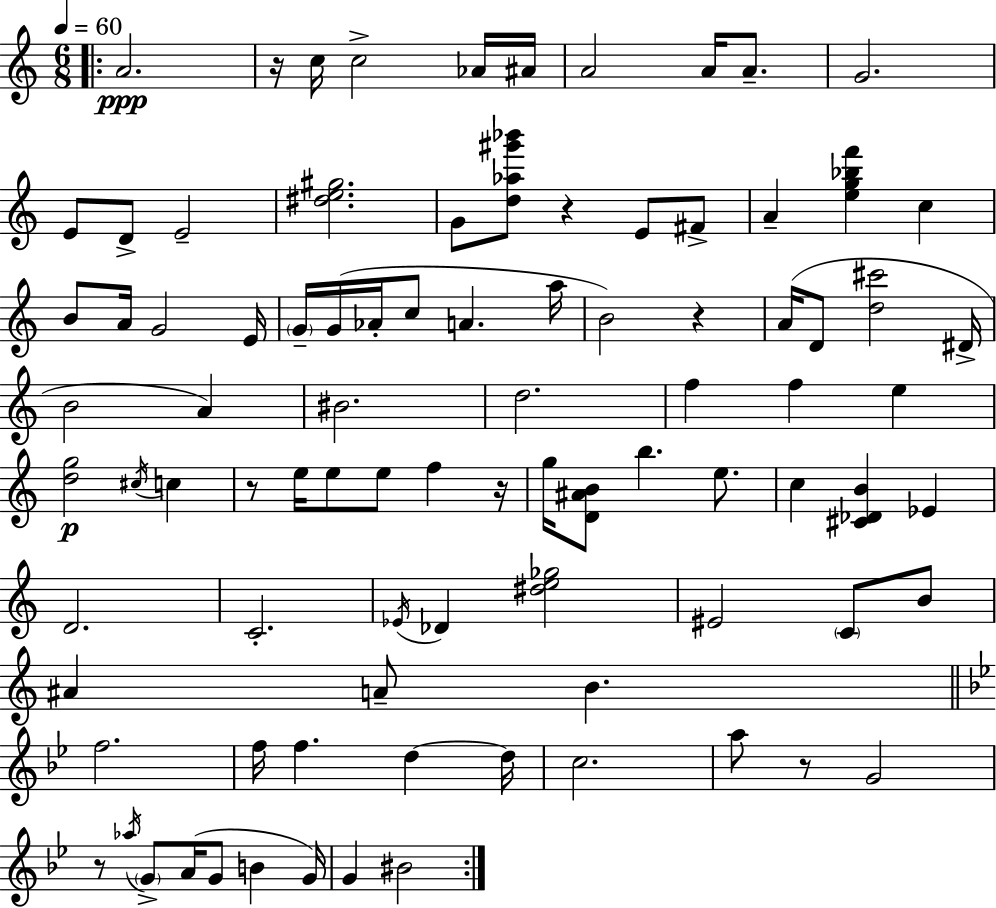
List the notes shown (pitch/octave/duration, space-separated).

A4/h. R/s C5/s C5/h Ab4/s A#4/s A4/h A4/s A4/e. G4/h. E4/e D4/e E4/h [D#5,E5,G#5]/h. G4/e [D5,Ab5,G#6,Bb6]/e R/q E4/e F#4/e A4/q [E5,G5,Bb5,F6]/q C5/q B4/e A4/s G4/h E4/s G4/s G4/s Ab4/s C5/e A4/q. A5/s B4/h R/q A4/s D4/e [D5,C#6]/h D#4/s B4/h A4/q B#4/h. D5/h. F5/q F5/q E5/q [D5,G5]/h {C#5/s} C5/q R/e E5/s E5/e E5/e F5/q R/s G5/s [D4,A#4,B4]/e B5/q. E5/e. C5/q [C#4,Db4,B4]/q Eb4/q D4/h. C4/h. {Eb4/s} Db4/q [D#5,E5,Gb5]/h E#4/h C4/e B4/e A#4/q A4/e B4/q. F5/h. F5/s F5/q. D5/q D5/s C5/h. A5/e R/e G4/h R/e {Ab5/s} G4/e A4/s G4/e B4/q G4/s G4/q B#4/h